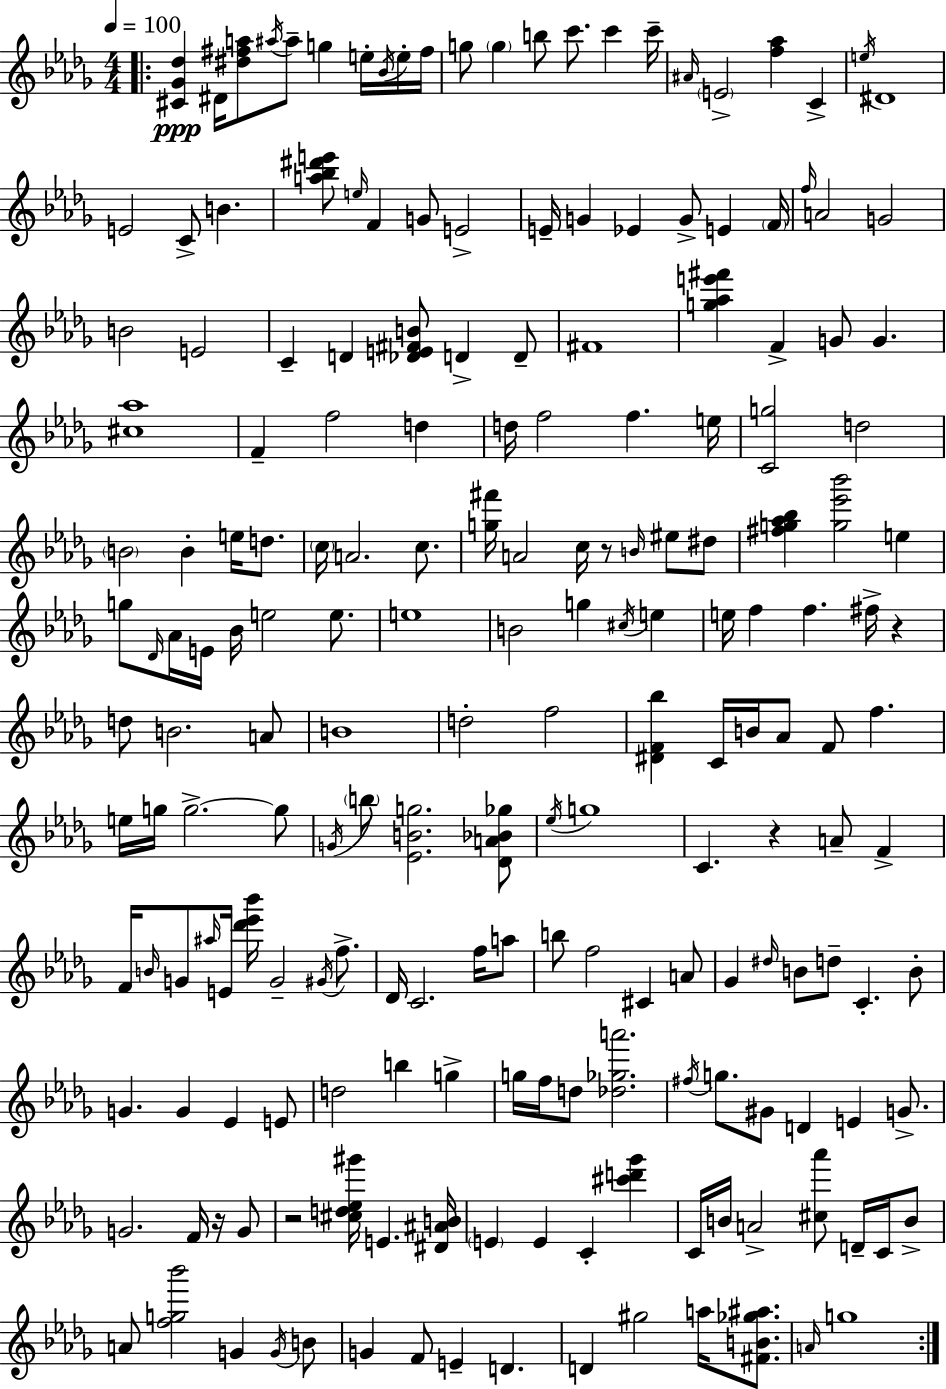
X:1
T:
M:4/4
L:1/8
Q:1/4=100
K:Bbm
|: !ppp![^CGd]2 ^D/2 [^d^f=a] {/^a/2} !tenuto!^a =g2 .=e/2 {/B/2} .=e/2 ^f/2 | =g =g2 =b c'3/2 c'2 !tenuto!c'/2 | {^A/2} !accent!=E4 [f_a]2 !accent!C2 | {/=e/2} ^D8 |
=E4 !accent!C =B3 | [=ab^d'=e'] {=e/2} F2 =G !accent!=E4 | !tenuto!=E/2 =G2 _E2 !accent!=G =E2 F/2 | {f/2} =A4 =G4 |
=B4 =E4 | !tenuto!C2 =D2 [_D=E^F=B] !accent!=D2 !tenuto!=D | ^F8 | [=ga=e'^f']2 !accent!=F2 =G =G3 |
[^ca]8 | !tenuto!F2 f4 =d2 | =d/2 f4 f3 =e/2 | [C=g]4 =d4 |
=B4 .=B2 =e/2 =d3/2 | c/2 =A6 c3/2 | [=g^f']/2 =A4 c/2 z {=B/2} ^e ^d | [^f=gab]2 [=ge'b']4 =e2 |
=g {D/2} A/2 =E/2 B/2 =e4 =e3/2 | =e8 | =B4 =g2 {/^c/2} =e2 | =e/2 f2 f3 !accent!^f/2 z2 |
=d =B6 =A | =B8 | .=d4 f4 | [^DFb]2 C/2 =B/2 A F f3 |
=e/2 =g/2 !accent!=g6- =g | {/=G/2} =b [E=B=g]6 [D=A_B_g] | {/e/2} =g8 | C3 z2 !tenuto!=A !accent!F2 |
F/2 {=B/2} =G {^a/2} =E/2 [d'_e'_b']/2 !tenuto!=G4 {/^G/2} !accent!f3/2 | D/2 C6 f/2 =a | =b f4 ^C2 =A | G2 {^d/2} =B !tenuto!=d .C3 .=B |
=G3 =G2 E2 =E | =d4 =b2 !accent!=g2 | =g/2 f/2 =d [_d_g=a']6 | {/^f/2} =g3/2 ^G =D2 =E2 !accent!=G3/2 |
=G6 F/2 z/2 =G | z4 [^c=de^g']/2 =E3 [^D^A=B]/2 | =E2 =E2 .C2 [^c'=d'g']2 | C/2 =B/2 !accent!=A4 [^c_a'] !tenuto!=D/2 =C/2 !accent!=B |
=A [f=gb']4 =G2 {/=G/2} =B | =G2 F !tenuto!=E2 =D3 | =D2 ^g4 =a/2 [^F=B_g^a]3/2 | {=A/2} =g8 :|